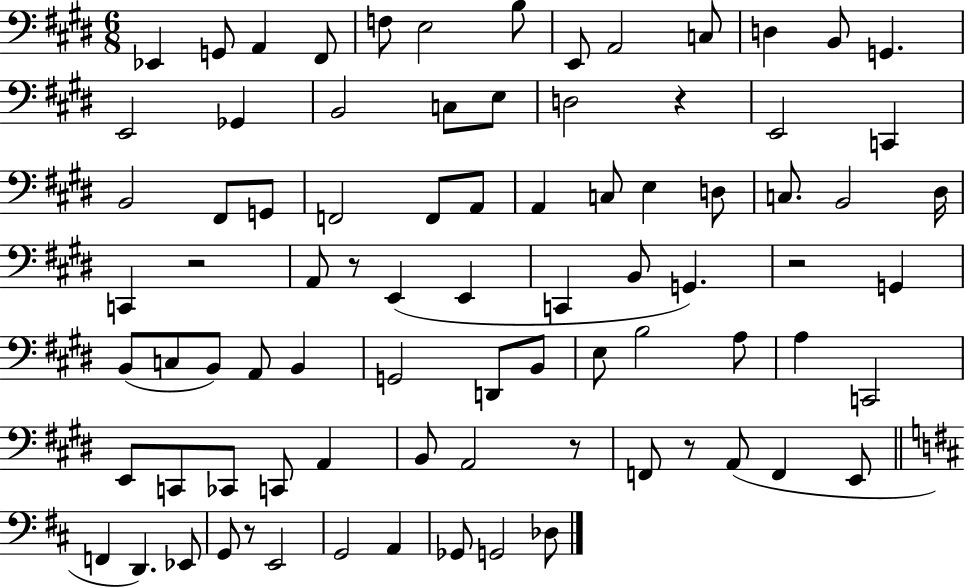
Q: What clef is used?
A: bass